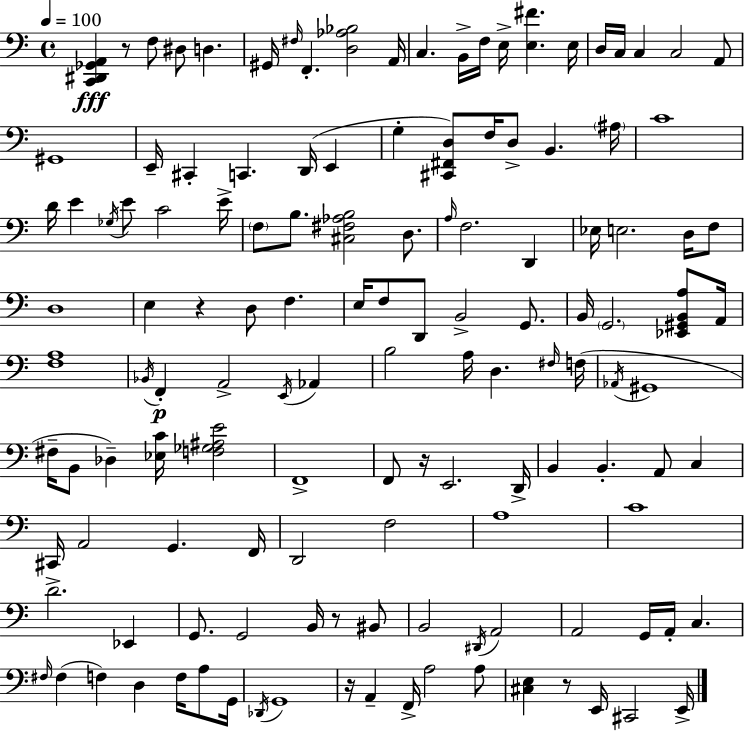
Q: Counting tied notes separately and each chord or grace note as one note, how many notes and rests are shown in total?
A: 133